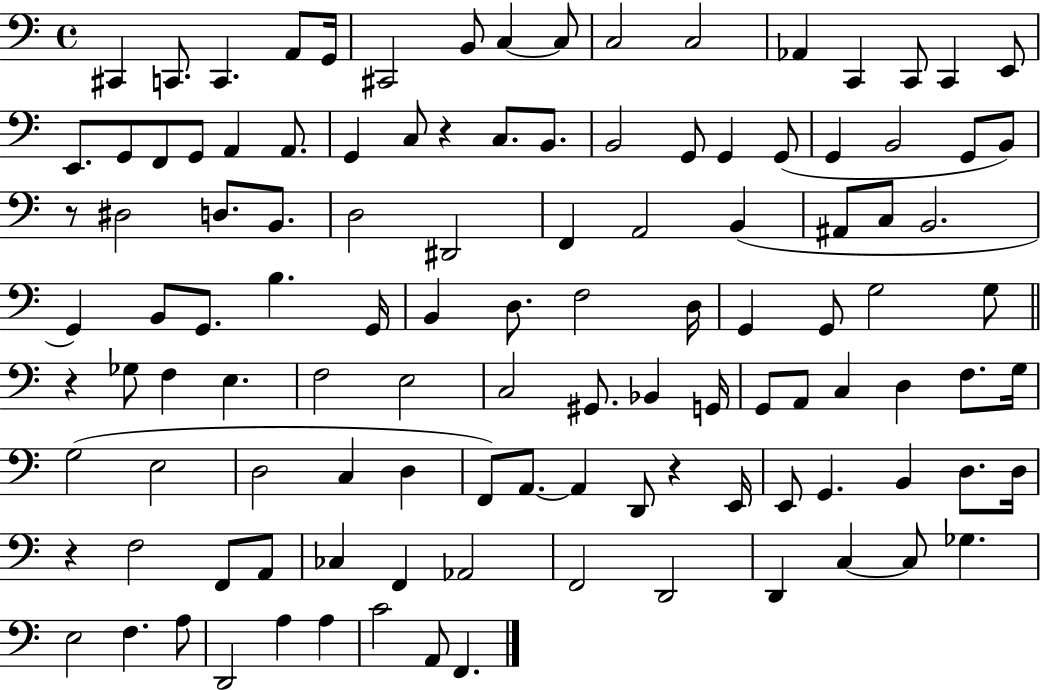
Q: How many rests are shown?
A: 5